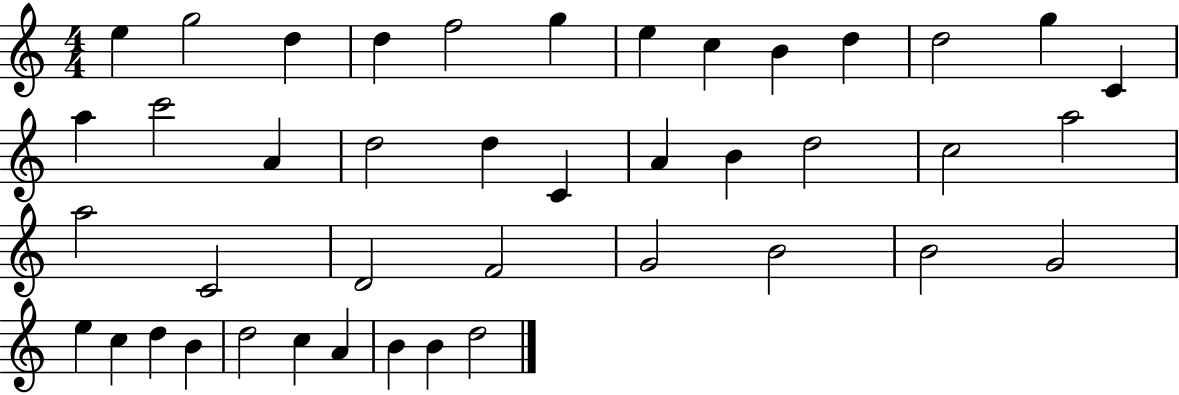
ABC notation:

X:1
T:
M:4/4
L:1/8
K:C
e2 g4 d2 | d2 f4 g2 | e2 c2 B2 d2 | d4 g2 C2 |
a2 c'4 A2 | d4 d2 C2 | A2 B2 d4 | c4 a4 |
a4 C4 | D4 F4 | G4 B4 | B4 G4 |
e2 c2 d2 B2 | d4 c2 A2 | B2 B2 d4 |]